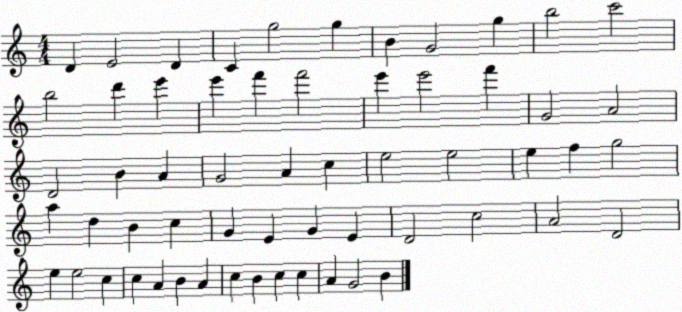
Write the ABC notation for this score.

X:1
T:
M:4/4
L:1/8
K:C
D2 E4 D2 | C2 g4 g2 | B2 G4 g2 | b4 c'4 |
b4 d'2 e'2 | e'2 f'2 f'4 | e'2 e'4 f'2 | G4 A4 |
D4 B2 A2 | G4 A2 c2 | e4 e4 | e2 f2 g4 |
a2 d2 B2 c2 | G2 E2 G2 E2 | D4 c4 | A4 D4 |
e2 e4 c2 | c2 A2 B2 A2 | c2 B2 c2 c2 | A2 G4 B2 |]